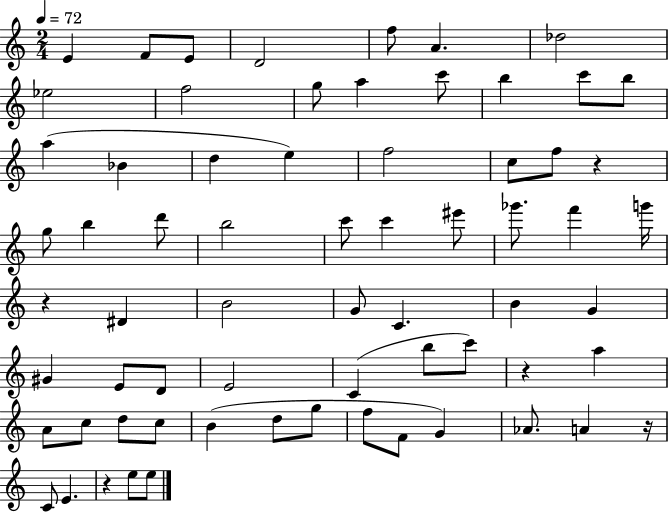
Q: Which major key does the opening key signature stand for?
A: C major